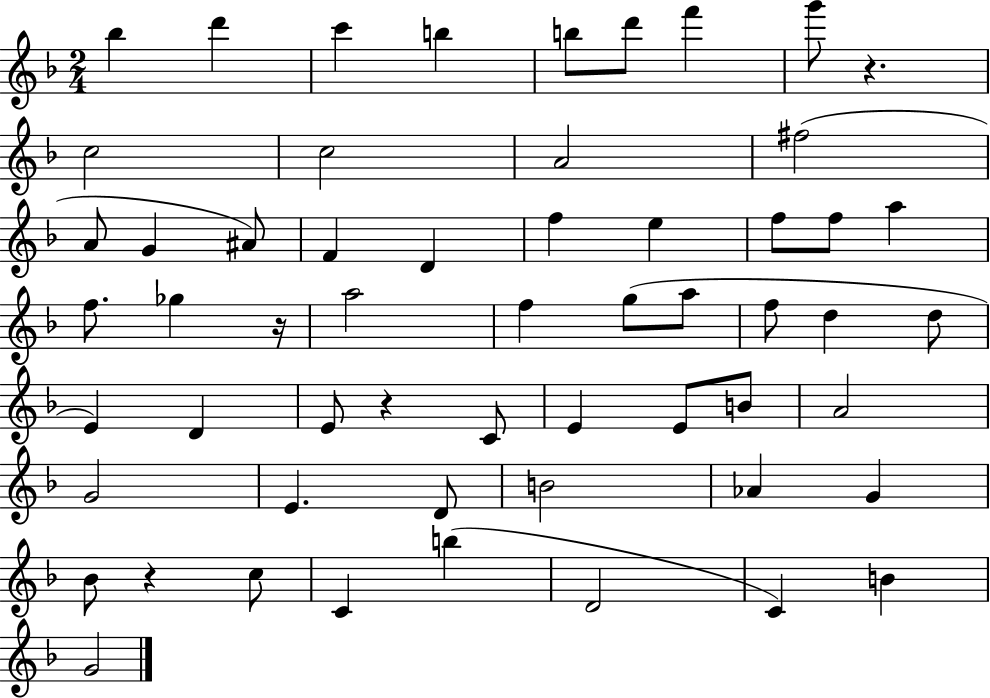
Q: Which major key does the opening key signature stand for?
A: F major